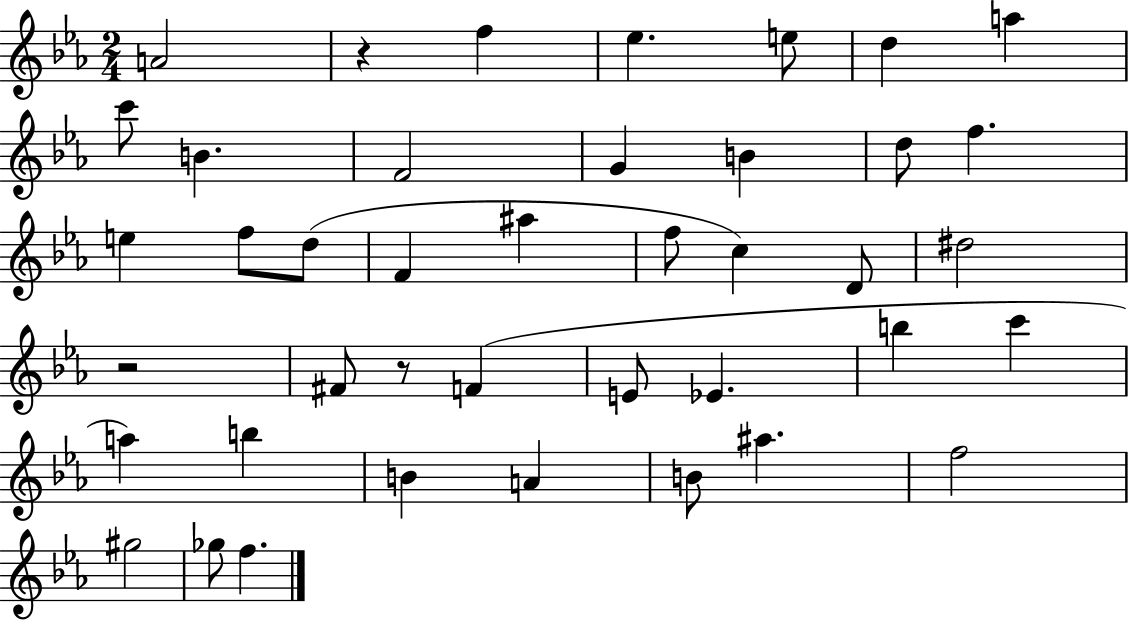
X:1
T:
M:2/4
L:1/8
K:Eb
=A4 | z2 f2 | e3 =e | d2 =a2 |
c' =B3 | F4 | G2 =B2 | d f3 |
=e2 f (d | F2 ^a2 | f c2) D | ^d4 |
z4 | ^F z (=F2 | =E _E3 | =b2 c'2 |
=a2) =b2 | =B2 =A2 | =B ^a3 | f4 |
^g4 | _g f3 |]